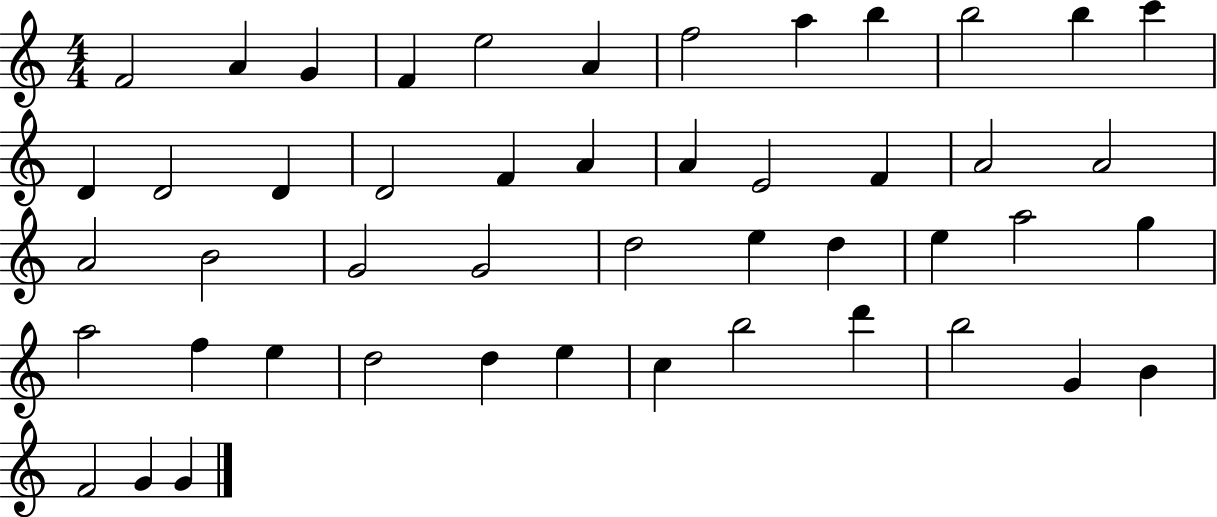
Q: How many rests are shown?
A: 0